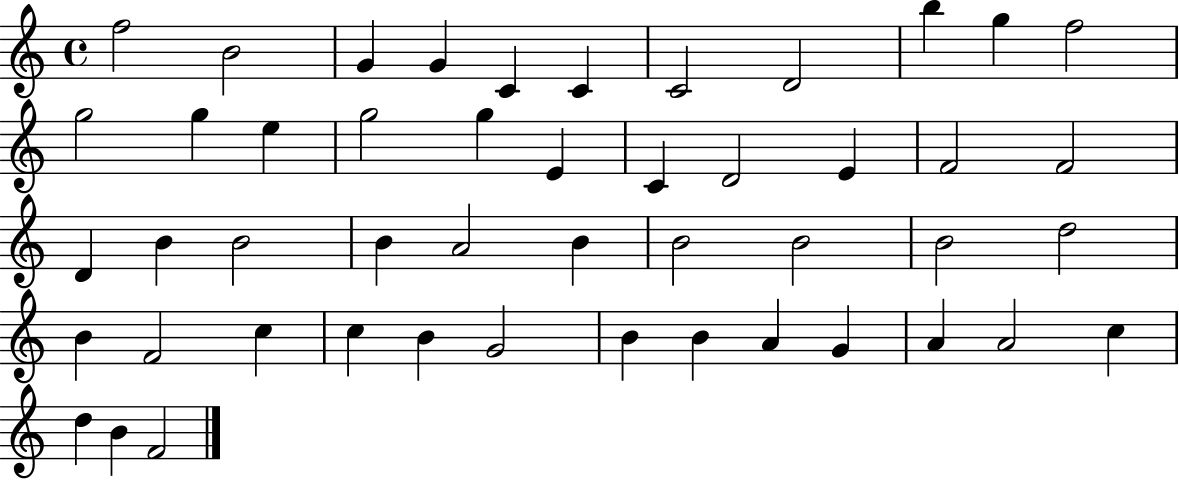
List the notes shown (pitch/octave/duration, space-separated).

F5/h B4/h G4/q G4/q C4/q C4/q C4/h D4/h B5/q G5/q F5/h G5/h G5/q E5/q G5/h G5/q E4/q C4/q D4/h E4/q F4/h F4/h D4/q B4/q B4/h B4/q A4/h B4/q B4/h B4/h B4/h D5/h B4/q F4/h C5/q C5/q B4/q G4/h B4/q B4/q A4/q G4/q A4/q A4/h C5/q D5/q B4/q F4/h